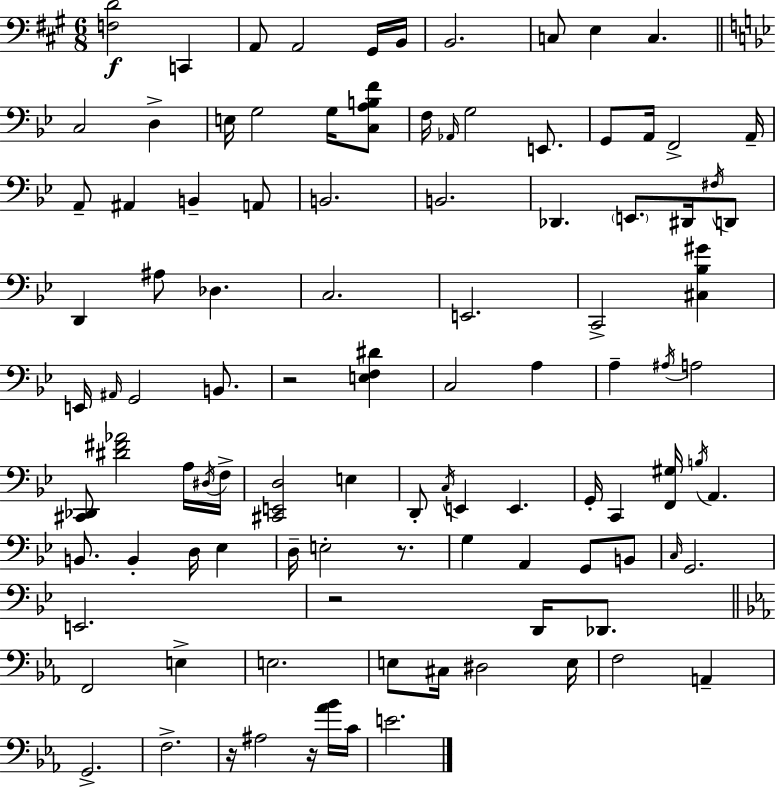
{
  \clef bass
  \numericTimeSignature
  \time 6/8
  \key a \major
  <f d'>2\f c,4 | a,8 a,2 gis,16 b,16 | b,2. | c8 e4 c4. | \break \bar "||" \break \key bes \major c2 d4-> | e16 g2 g16 <c a b f'>8 | f16 \grace { aes,16 } g2 e,8. | g,8 a,16 f,2-> a,16-- | \break a,8-- ais,4 b,4-- a,8 | b,2. | b,2. | des,4. \parenthesize e,8. dis,16 \acciaccatura { fis16 } d,8 | \break d,4 ais8 des4. | c2. | e,2. | c,2-> <cis bes gis'>4 | \break e,16 \grace { ais,16 } g,2 b,8. | r2 <e f dis'>4 | c2 a4 | a4-- \acciaccatura { ais16 } a2 | \break <cis, des,>8 <dis' fis' aes'>2 a16 \acciaccatura { dis16 } f16-> | <cis, e, d>2 e4 | d,8-. \acciaccatura { c16 } e,4 e,4. | g,16-. c,4 <f, gis>16 \acciaccatura { b16 } a,4. | \break b,8. b,4-. d16 ees4 | d16-- e2-. r8. | g4 a,4 g,8 b,8 | \grace { c16 } g,2. | \break e,2. | r2 d,16 des,8. | \bar "||" \break \key ees \major f,2 e4-> | e2. | e8 cis16 dis2 e16 | f2 a,4-- | \break g,2.-> | f2.-> | r16 ais2 r16 <aes' bes'>16 c'16 | e'2. | \break \bar "|."
}